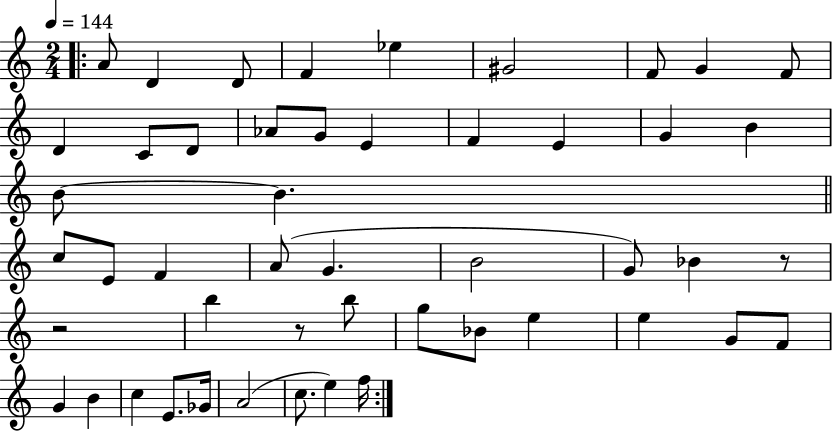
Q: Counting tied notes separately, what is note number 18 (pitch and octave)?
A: G4